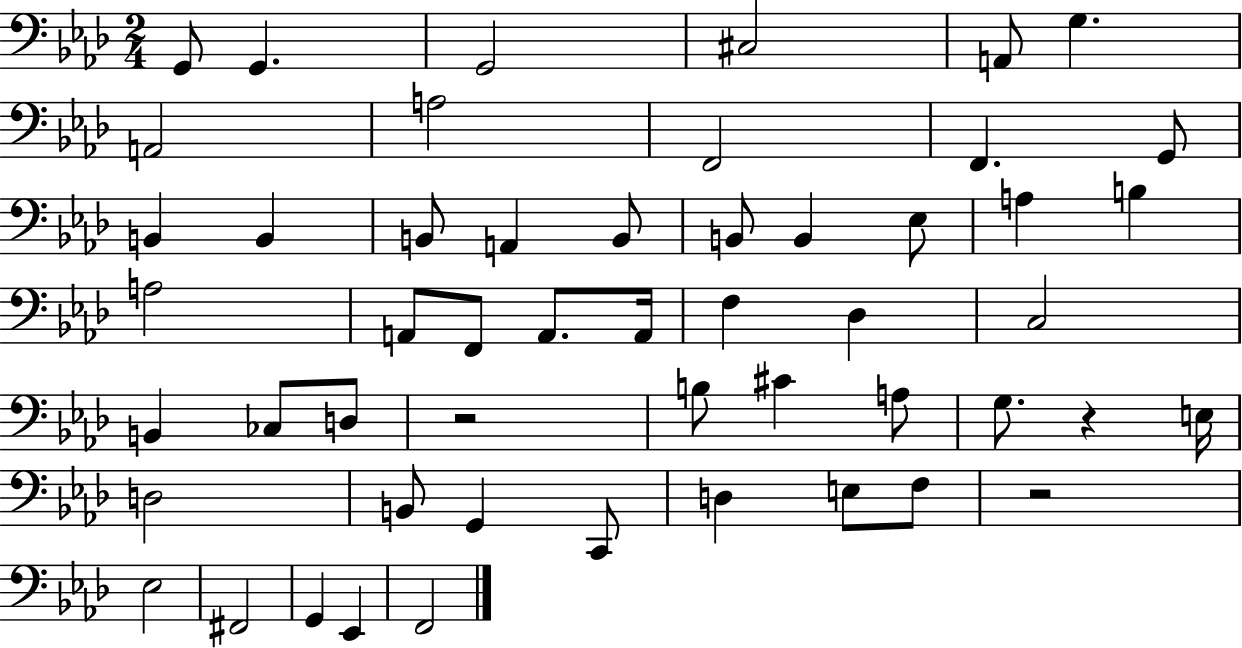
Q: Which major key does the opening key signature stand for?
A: Ab major